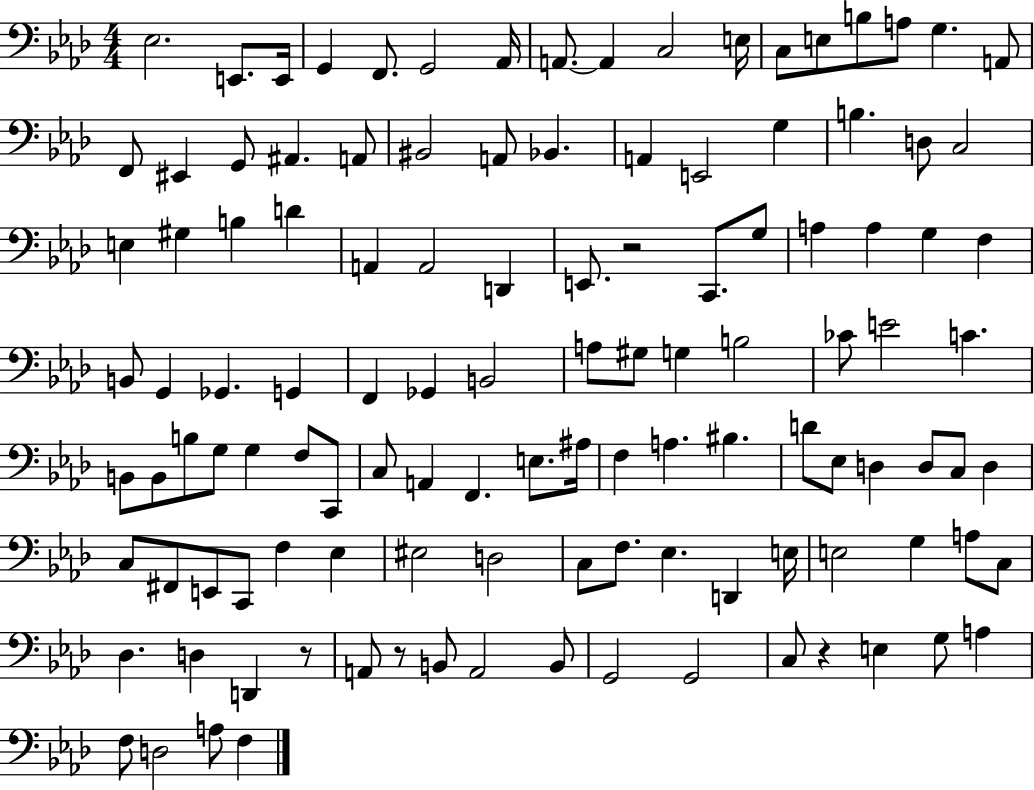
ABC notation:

X:1
T:
M:4/4
L:1/8
K:Ab clef=bass
E,6 =E,,3/2 =E,,/2 | G,,2 F,,3/2 G,,4 A,,/2 | =A,,3/2- =A,,2 C,4 =E,/2 | C, =E, =B, =A, G,3 =A,, |
F,, ^E,,2 G,, ^A,,3 =A,, | ^B,,4 =A,, _B,,3 | =A,,2 =E,,4 G,2 | =B,3 =D, C,4 |
=E,2 ^G,2 =B,2 =D2 | =A,,2 =A,,4 =D,,2 | =E,,3/2 z4 C,,3/2 G, | =A,2 =A,2 G,2 F,2 |
=B,, G,,2 _G,,3 =G,,2 | F,,2 _G,,2 =B,,4 | =A, ^G, =G,2 =B,4 | _C =E4 =C3 |
=B,, =B,, =B, G, G,2 F, C,, | C, =A,,2 F,,3 =E,3/2 ^A,/2 | F,2 =A,3 ^B,3 | =D E, =D,2 =D, C, =D,2 |
C, ^F,, =E,, C,, =F,2 _E,2 | ^E,4 =D,4 | C, F,3/2 E,3 =D,,2 =E,/2 | =E,4 G,2 =A, C, |
D,3 =D,2 =D,,2 z | =A,, z =B,, =A,,4 =B,, | G,,4 G,,4 | C, z2 =E,2 G, =A,2 |
F, =D,4 =A, F,2 |]